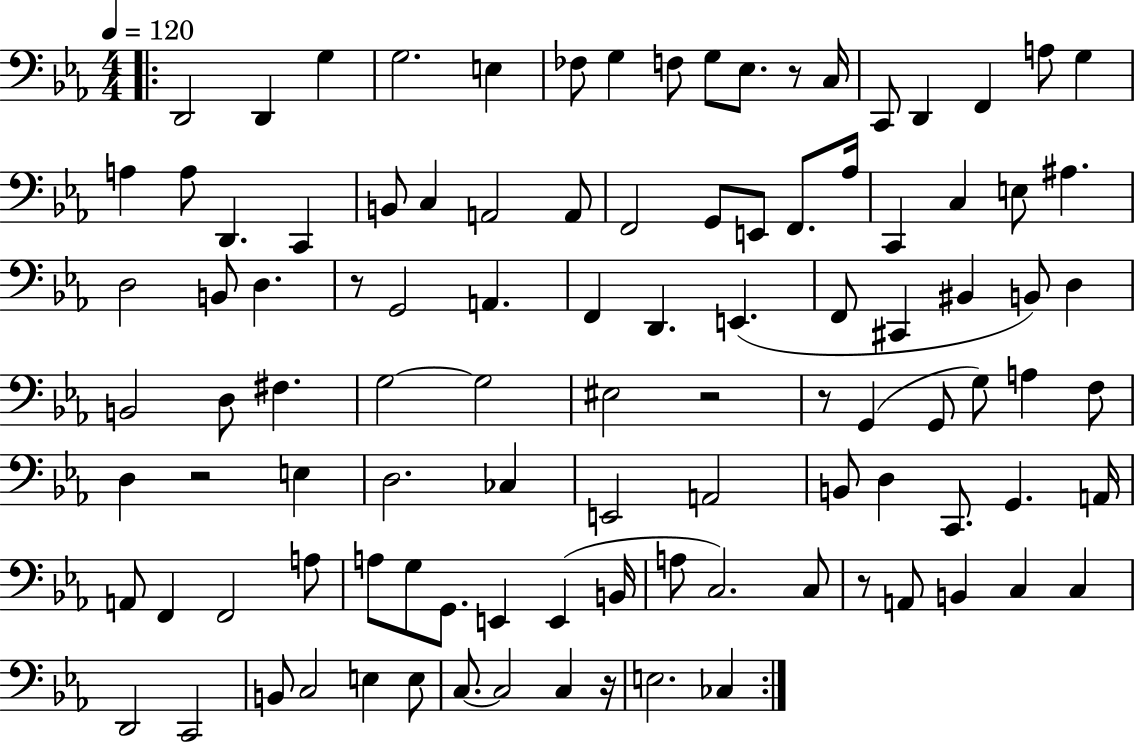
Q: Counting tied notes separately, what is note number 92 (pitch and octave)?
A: C3